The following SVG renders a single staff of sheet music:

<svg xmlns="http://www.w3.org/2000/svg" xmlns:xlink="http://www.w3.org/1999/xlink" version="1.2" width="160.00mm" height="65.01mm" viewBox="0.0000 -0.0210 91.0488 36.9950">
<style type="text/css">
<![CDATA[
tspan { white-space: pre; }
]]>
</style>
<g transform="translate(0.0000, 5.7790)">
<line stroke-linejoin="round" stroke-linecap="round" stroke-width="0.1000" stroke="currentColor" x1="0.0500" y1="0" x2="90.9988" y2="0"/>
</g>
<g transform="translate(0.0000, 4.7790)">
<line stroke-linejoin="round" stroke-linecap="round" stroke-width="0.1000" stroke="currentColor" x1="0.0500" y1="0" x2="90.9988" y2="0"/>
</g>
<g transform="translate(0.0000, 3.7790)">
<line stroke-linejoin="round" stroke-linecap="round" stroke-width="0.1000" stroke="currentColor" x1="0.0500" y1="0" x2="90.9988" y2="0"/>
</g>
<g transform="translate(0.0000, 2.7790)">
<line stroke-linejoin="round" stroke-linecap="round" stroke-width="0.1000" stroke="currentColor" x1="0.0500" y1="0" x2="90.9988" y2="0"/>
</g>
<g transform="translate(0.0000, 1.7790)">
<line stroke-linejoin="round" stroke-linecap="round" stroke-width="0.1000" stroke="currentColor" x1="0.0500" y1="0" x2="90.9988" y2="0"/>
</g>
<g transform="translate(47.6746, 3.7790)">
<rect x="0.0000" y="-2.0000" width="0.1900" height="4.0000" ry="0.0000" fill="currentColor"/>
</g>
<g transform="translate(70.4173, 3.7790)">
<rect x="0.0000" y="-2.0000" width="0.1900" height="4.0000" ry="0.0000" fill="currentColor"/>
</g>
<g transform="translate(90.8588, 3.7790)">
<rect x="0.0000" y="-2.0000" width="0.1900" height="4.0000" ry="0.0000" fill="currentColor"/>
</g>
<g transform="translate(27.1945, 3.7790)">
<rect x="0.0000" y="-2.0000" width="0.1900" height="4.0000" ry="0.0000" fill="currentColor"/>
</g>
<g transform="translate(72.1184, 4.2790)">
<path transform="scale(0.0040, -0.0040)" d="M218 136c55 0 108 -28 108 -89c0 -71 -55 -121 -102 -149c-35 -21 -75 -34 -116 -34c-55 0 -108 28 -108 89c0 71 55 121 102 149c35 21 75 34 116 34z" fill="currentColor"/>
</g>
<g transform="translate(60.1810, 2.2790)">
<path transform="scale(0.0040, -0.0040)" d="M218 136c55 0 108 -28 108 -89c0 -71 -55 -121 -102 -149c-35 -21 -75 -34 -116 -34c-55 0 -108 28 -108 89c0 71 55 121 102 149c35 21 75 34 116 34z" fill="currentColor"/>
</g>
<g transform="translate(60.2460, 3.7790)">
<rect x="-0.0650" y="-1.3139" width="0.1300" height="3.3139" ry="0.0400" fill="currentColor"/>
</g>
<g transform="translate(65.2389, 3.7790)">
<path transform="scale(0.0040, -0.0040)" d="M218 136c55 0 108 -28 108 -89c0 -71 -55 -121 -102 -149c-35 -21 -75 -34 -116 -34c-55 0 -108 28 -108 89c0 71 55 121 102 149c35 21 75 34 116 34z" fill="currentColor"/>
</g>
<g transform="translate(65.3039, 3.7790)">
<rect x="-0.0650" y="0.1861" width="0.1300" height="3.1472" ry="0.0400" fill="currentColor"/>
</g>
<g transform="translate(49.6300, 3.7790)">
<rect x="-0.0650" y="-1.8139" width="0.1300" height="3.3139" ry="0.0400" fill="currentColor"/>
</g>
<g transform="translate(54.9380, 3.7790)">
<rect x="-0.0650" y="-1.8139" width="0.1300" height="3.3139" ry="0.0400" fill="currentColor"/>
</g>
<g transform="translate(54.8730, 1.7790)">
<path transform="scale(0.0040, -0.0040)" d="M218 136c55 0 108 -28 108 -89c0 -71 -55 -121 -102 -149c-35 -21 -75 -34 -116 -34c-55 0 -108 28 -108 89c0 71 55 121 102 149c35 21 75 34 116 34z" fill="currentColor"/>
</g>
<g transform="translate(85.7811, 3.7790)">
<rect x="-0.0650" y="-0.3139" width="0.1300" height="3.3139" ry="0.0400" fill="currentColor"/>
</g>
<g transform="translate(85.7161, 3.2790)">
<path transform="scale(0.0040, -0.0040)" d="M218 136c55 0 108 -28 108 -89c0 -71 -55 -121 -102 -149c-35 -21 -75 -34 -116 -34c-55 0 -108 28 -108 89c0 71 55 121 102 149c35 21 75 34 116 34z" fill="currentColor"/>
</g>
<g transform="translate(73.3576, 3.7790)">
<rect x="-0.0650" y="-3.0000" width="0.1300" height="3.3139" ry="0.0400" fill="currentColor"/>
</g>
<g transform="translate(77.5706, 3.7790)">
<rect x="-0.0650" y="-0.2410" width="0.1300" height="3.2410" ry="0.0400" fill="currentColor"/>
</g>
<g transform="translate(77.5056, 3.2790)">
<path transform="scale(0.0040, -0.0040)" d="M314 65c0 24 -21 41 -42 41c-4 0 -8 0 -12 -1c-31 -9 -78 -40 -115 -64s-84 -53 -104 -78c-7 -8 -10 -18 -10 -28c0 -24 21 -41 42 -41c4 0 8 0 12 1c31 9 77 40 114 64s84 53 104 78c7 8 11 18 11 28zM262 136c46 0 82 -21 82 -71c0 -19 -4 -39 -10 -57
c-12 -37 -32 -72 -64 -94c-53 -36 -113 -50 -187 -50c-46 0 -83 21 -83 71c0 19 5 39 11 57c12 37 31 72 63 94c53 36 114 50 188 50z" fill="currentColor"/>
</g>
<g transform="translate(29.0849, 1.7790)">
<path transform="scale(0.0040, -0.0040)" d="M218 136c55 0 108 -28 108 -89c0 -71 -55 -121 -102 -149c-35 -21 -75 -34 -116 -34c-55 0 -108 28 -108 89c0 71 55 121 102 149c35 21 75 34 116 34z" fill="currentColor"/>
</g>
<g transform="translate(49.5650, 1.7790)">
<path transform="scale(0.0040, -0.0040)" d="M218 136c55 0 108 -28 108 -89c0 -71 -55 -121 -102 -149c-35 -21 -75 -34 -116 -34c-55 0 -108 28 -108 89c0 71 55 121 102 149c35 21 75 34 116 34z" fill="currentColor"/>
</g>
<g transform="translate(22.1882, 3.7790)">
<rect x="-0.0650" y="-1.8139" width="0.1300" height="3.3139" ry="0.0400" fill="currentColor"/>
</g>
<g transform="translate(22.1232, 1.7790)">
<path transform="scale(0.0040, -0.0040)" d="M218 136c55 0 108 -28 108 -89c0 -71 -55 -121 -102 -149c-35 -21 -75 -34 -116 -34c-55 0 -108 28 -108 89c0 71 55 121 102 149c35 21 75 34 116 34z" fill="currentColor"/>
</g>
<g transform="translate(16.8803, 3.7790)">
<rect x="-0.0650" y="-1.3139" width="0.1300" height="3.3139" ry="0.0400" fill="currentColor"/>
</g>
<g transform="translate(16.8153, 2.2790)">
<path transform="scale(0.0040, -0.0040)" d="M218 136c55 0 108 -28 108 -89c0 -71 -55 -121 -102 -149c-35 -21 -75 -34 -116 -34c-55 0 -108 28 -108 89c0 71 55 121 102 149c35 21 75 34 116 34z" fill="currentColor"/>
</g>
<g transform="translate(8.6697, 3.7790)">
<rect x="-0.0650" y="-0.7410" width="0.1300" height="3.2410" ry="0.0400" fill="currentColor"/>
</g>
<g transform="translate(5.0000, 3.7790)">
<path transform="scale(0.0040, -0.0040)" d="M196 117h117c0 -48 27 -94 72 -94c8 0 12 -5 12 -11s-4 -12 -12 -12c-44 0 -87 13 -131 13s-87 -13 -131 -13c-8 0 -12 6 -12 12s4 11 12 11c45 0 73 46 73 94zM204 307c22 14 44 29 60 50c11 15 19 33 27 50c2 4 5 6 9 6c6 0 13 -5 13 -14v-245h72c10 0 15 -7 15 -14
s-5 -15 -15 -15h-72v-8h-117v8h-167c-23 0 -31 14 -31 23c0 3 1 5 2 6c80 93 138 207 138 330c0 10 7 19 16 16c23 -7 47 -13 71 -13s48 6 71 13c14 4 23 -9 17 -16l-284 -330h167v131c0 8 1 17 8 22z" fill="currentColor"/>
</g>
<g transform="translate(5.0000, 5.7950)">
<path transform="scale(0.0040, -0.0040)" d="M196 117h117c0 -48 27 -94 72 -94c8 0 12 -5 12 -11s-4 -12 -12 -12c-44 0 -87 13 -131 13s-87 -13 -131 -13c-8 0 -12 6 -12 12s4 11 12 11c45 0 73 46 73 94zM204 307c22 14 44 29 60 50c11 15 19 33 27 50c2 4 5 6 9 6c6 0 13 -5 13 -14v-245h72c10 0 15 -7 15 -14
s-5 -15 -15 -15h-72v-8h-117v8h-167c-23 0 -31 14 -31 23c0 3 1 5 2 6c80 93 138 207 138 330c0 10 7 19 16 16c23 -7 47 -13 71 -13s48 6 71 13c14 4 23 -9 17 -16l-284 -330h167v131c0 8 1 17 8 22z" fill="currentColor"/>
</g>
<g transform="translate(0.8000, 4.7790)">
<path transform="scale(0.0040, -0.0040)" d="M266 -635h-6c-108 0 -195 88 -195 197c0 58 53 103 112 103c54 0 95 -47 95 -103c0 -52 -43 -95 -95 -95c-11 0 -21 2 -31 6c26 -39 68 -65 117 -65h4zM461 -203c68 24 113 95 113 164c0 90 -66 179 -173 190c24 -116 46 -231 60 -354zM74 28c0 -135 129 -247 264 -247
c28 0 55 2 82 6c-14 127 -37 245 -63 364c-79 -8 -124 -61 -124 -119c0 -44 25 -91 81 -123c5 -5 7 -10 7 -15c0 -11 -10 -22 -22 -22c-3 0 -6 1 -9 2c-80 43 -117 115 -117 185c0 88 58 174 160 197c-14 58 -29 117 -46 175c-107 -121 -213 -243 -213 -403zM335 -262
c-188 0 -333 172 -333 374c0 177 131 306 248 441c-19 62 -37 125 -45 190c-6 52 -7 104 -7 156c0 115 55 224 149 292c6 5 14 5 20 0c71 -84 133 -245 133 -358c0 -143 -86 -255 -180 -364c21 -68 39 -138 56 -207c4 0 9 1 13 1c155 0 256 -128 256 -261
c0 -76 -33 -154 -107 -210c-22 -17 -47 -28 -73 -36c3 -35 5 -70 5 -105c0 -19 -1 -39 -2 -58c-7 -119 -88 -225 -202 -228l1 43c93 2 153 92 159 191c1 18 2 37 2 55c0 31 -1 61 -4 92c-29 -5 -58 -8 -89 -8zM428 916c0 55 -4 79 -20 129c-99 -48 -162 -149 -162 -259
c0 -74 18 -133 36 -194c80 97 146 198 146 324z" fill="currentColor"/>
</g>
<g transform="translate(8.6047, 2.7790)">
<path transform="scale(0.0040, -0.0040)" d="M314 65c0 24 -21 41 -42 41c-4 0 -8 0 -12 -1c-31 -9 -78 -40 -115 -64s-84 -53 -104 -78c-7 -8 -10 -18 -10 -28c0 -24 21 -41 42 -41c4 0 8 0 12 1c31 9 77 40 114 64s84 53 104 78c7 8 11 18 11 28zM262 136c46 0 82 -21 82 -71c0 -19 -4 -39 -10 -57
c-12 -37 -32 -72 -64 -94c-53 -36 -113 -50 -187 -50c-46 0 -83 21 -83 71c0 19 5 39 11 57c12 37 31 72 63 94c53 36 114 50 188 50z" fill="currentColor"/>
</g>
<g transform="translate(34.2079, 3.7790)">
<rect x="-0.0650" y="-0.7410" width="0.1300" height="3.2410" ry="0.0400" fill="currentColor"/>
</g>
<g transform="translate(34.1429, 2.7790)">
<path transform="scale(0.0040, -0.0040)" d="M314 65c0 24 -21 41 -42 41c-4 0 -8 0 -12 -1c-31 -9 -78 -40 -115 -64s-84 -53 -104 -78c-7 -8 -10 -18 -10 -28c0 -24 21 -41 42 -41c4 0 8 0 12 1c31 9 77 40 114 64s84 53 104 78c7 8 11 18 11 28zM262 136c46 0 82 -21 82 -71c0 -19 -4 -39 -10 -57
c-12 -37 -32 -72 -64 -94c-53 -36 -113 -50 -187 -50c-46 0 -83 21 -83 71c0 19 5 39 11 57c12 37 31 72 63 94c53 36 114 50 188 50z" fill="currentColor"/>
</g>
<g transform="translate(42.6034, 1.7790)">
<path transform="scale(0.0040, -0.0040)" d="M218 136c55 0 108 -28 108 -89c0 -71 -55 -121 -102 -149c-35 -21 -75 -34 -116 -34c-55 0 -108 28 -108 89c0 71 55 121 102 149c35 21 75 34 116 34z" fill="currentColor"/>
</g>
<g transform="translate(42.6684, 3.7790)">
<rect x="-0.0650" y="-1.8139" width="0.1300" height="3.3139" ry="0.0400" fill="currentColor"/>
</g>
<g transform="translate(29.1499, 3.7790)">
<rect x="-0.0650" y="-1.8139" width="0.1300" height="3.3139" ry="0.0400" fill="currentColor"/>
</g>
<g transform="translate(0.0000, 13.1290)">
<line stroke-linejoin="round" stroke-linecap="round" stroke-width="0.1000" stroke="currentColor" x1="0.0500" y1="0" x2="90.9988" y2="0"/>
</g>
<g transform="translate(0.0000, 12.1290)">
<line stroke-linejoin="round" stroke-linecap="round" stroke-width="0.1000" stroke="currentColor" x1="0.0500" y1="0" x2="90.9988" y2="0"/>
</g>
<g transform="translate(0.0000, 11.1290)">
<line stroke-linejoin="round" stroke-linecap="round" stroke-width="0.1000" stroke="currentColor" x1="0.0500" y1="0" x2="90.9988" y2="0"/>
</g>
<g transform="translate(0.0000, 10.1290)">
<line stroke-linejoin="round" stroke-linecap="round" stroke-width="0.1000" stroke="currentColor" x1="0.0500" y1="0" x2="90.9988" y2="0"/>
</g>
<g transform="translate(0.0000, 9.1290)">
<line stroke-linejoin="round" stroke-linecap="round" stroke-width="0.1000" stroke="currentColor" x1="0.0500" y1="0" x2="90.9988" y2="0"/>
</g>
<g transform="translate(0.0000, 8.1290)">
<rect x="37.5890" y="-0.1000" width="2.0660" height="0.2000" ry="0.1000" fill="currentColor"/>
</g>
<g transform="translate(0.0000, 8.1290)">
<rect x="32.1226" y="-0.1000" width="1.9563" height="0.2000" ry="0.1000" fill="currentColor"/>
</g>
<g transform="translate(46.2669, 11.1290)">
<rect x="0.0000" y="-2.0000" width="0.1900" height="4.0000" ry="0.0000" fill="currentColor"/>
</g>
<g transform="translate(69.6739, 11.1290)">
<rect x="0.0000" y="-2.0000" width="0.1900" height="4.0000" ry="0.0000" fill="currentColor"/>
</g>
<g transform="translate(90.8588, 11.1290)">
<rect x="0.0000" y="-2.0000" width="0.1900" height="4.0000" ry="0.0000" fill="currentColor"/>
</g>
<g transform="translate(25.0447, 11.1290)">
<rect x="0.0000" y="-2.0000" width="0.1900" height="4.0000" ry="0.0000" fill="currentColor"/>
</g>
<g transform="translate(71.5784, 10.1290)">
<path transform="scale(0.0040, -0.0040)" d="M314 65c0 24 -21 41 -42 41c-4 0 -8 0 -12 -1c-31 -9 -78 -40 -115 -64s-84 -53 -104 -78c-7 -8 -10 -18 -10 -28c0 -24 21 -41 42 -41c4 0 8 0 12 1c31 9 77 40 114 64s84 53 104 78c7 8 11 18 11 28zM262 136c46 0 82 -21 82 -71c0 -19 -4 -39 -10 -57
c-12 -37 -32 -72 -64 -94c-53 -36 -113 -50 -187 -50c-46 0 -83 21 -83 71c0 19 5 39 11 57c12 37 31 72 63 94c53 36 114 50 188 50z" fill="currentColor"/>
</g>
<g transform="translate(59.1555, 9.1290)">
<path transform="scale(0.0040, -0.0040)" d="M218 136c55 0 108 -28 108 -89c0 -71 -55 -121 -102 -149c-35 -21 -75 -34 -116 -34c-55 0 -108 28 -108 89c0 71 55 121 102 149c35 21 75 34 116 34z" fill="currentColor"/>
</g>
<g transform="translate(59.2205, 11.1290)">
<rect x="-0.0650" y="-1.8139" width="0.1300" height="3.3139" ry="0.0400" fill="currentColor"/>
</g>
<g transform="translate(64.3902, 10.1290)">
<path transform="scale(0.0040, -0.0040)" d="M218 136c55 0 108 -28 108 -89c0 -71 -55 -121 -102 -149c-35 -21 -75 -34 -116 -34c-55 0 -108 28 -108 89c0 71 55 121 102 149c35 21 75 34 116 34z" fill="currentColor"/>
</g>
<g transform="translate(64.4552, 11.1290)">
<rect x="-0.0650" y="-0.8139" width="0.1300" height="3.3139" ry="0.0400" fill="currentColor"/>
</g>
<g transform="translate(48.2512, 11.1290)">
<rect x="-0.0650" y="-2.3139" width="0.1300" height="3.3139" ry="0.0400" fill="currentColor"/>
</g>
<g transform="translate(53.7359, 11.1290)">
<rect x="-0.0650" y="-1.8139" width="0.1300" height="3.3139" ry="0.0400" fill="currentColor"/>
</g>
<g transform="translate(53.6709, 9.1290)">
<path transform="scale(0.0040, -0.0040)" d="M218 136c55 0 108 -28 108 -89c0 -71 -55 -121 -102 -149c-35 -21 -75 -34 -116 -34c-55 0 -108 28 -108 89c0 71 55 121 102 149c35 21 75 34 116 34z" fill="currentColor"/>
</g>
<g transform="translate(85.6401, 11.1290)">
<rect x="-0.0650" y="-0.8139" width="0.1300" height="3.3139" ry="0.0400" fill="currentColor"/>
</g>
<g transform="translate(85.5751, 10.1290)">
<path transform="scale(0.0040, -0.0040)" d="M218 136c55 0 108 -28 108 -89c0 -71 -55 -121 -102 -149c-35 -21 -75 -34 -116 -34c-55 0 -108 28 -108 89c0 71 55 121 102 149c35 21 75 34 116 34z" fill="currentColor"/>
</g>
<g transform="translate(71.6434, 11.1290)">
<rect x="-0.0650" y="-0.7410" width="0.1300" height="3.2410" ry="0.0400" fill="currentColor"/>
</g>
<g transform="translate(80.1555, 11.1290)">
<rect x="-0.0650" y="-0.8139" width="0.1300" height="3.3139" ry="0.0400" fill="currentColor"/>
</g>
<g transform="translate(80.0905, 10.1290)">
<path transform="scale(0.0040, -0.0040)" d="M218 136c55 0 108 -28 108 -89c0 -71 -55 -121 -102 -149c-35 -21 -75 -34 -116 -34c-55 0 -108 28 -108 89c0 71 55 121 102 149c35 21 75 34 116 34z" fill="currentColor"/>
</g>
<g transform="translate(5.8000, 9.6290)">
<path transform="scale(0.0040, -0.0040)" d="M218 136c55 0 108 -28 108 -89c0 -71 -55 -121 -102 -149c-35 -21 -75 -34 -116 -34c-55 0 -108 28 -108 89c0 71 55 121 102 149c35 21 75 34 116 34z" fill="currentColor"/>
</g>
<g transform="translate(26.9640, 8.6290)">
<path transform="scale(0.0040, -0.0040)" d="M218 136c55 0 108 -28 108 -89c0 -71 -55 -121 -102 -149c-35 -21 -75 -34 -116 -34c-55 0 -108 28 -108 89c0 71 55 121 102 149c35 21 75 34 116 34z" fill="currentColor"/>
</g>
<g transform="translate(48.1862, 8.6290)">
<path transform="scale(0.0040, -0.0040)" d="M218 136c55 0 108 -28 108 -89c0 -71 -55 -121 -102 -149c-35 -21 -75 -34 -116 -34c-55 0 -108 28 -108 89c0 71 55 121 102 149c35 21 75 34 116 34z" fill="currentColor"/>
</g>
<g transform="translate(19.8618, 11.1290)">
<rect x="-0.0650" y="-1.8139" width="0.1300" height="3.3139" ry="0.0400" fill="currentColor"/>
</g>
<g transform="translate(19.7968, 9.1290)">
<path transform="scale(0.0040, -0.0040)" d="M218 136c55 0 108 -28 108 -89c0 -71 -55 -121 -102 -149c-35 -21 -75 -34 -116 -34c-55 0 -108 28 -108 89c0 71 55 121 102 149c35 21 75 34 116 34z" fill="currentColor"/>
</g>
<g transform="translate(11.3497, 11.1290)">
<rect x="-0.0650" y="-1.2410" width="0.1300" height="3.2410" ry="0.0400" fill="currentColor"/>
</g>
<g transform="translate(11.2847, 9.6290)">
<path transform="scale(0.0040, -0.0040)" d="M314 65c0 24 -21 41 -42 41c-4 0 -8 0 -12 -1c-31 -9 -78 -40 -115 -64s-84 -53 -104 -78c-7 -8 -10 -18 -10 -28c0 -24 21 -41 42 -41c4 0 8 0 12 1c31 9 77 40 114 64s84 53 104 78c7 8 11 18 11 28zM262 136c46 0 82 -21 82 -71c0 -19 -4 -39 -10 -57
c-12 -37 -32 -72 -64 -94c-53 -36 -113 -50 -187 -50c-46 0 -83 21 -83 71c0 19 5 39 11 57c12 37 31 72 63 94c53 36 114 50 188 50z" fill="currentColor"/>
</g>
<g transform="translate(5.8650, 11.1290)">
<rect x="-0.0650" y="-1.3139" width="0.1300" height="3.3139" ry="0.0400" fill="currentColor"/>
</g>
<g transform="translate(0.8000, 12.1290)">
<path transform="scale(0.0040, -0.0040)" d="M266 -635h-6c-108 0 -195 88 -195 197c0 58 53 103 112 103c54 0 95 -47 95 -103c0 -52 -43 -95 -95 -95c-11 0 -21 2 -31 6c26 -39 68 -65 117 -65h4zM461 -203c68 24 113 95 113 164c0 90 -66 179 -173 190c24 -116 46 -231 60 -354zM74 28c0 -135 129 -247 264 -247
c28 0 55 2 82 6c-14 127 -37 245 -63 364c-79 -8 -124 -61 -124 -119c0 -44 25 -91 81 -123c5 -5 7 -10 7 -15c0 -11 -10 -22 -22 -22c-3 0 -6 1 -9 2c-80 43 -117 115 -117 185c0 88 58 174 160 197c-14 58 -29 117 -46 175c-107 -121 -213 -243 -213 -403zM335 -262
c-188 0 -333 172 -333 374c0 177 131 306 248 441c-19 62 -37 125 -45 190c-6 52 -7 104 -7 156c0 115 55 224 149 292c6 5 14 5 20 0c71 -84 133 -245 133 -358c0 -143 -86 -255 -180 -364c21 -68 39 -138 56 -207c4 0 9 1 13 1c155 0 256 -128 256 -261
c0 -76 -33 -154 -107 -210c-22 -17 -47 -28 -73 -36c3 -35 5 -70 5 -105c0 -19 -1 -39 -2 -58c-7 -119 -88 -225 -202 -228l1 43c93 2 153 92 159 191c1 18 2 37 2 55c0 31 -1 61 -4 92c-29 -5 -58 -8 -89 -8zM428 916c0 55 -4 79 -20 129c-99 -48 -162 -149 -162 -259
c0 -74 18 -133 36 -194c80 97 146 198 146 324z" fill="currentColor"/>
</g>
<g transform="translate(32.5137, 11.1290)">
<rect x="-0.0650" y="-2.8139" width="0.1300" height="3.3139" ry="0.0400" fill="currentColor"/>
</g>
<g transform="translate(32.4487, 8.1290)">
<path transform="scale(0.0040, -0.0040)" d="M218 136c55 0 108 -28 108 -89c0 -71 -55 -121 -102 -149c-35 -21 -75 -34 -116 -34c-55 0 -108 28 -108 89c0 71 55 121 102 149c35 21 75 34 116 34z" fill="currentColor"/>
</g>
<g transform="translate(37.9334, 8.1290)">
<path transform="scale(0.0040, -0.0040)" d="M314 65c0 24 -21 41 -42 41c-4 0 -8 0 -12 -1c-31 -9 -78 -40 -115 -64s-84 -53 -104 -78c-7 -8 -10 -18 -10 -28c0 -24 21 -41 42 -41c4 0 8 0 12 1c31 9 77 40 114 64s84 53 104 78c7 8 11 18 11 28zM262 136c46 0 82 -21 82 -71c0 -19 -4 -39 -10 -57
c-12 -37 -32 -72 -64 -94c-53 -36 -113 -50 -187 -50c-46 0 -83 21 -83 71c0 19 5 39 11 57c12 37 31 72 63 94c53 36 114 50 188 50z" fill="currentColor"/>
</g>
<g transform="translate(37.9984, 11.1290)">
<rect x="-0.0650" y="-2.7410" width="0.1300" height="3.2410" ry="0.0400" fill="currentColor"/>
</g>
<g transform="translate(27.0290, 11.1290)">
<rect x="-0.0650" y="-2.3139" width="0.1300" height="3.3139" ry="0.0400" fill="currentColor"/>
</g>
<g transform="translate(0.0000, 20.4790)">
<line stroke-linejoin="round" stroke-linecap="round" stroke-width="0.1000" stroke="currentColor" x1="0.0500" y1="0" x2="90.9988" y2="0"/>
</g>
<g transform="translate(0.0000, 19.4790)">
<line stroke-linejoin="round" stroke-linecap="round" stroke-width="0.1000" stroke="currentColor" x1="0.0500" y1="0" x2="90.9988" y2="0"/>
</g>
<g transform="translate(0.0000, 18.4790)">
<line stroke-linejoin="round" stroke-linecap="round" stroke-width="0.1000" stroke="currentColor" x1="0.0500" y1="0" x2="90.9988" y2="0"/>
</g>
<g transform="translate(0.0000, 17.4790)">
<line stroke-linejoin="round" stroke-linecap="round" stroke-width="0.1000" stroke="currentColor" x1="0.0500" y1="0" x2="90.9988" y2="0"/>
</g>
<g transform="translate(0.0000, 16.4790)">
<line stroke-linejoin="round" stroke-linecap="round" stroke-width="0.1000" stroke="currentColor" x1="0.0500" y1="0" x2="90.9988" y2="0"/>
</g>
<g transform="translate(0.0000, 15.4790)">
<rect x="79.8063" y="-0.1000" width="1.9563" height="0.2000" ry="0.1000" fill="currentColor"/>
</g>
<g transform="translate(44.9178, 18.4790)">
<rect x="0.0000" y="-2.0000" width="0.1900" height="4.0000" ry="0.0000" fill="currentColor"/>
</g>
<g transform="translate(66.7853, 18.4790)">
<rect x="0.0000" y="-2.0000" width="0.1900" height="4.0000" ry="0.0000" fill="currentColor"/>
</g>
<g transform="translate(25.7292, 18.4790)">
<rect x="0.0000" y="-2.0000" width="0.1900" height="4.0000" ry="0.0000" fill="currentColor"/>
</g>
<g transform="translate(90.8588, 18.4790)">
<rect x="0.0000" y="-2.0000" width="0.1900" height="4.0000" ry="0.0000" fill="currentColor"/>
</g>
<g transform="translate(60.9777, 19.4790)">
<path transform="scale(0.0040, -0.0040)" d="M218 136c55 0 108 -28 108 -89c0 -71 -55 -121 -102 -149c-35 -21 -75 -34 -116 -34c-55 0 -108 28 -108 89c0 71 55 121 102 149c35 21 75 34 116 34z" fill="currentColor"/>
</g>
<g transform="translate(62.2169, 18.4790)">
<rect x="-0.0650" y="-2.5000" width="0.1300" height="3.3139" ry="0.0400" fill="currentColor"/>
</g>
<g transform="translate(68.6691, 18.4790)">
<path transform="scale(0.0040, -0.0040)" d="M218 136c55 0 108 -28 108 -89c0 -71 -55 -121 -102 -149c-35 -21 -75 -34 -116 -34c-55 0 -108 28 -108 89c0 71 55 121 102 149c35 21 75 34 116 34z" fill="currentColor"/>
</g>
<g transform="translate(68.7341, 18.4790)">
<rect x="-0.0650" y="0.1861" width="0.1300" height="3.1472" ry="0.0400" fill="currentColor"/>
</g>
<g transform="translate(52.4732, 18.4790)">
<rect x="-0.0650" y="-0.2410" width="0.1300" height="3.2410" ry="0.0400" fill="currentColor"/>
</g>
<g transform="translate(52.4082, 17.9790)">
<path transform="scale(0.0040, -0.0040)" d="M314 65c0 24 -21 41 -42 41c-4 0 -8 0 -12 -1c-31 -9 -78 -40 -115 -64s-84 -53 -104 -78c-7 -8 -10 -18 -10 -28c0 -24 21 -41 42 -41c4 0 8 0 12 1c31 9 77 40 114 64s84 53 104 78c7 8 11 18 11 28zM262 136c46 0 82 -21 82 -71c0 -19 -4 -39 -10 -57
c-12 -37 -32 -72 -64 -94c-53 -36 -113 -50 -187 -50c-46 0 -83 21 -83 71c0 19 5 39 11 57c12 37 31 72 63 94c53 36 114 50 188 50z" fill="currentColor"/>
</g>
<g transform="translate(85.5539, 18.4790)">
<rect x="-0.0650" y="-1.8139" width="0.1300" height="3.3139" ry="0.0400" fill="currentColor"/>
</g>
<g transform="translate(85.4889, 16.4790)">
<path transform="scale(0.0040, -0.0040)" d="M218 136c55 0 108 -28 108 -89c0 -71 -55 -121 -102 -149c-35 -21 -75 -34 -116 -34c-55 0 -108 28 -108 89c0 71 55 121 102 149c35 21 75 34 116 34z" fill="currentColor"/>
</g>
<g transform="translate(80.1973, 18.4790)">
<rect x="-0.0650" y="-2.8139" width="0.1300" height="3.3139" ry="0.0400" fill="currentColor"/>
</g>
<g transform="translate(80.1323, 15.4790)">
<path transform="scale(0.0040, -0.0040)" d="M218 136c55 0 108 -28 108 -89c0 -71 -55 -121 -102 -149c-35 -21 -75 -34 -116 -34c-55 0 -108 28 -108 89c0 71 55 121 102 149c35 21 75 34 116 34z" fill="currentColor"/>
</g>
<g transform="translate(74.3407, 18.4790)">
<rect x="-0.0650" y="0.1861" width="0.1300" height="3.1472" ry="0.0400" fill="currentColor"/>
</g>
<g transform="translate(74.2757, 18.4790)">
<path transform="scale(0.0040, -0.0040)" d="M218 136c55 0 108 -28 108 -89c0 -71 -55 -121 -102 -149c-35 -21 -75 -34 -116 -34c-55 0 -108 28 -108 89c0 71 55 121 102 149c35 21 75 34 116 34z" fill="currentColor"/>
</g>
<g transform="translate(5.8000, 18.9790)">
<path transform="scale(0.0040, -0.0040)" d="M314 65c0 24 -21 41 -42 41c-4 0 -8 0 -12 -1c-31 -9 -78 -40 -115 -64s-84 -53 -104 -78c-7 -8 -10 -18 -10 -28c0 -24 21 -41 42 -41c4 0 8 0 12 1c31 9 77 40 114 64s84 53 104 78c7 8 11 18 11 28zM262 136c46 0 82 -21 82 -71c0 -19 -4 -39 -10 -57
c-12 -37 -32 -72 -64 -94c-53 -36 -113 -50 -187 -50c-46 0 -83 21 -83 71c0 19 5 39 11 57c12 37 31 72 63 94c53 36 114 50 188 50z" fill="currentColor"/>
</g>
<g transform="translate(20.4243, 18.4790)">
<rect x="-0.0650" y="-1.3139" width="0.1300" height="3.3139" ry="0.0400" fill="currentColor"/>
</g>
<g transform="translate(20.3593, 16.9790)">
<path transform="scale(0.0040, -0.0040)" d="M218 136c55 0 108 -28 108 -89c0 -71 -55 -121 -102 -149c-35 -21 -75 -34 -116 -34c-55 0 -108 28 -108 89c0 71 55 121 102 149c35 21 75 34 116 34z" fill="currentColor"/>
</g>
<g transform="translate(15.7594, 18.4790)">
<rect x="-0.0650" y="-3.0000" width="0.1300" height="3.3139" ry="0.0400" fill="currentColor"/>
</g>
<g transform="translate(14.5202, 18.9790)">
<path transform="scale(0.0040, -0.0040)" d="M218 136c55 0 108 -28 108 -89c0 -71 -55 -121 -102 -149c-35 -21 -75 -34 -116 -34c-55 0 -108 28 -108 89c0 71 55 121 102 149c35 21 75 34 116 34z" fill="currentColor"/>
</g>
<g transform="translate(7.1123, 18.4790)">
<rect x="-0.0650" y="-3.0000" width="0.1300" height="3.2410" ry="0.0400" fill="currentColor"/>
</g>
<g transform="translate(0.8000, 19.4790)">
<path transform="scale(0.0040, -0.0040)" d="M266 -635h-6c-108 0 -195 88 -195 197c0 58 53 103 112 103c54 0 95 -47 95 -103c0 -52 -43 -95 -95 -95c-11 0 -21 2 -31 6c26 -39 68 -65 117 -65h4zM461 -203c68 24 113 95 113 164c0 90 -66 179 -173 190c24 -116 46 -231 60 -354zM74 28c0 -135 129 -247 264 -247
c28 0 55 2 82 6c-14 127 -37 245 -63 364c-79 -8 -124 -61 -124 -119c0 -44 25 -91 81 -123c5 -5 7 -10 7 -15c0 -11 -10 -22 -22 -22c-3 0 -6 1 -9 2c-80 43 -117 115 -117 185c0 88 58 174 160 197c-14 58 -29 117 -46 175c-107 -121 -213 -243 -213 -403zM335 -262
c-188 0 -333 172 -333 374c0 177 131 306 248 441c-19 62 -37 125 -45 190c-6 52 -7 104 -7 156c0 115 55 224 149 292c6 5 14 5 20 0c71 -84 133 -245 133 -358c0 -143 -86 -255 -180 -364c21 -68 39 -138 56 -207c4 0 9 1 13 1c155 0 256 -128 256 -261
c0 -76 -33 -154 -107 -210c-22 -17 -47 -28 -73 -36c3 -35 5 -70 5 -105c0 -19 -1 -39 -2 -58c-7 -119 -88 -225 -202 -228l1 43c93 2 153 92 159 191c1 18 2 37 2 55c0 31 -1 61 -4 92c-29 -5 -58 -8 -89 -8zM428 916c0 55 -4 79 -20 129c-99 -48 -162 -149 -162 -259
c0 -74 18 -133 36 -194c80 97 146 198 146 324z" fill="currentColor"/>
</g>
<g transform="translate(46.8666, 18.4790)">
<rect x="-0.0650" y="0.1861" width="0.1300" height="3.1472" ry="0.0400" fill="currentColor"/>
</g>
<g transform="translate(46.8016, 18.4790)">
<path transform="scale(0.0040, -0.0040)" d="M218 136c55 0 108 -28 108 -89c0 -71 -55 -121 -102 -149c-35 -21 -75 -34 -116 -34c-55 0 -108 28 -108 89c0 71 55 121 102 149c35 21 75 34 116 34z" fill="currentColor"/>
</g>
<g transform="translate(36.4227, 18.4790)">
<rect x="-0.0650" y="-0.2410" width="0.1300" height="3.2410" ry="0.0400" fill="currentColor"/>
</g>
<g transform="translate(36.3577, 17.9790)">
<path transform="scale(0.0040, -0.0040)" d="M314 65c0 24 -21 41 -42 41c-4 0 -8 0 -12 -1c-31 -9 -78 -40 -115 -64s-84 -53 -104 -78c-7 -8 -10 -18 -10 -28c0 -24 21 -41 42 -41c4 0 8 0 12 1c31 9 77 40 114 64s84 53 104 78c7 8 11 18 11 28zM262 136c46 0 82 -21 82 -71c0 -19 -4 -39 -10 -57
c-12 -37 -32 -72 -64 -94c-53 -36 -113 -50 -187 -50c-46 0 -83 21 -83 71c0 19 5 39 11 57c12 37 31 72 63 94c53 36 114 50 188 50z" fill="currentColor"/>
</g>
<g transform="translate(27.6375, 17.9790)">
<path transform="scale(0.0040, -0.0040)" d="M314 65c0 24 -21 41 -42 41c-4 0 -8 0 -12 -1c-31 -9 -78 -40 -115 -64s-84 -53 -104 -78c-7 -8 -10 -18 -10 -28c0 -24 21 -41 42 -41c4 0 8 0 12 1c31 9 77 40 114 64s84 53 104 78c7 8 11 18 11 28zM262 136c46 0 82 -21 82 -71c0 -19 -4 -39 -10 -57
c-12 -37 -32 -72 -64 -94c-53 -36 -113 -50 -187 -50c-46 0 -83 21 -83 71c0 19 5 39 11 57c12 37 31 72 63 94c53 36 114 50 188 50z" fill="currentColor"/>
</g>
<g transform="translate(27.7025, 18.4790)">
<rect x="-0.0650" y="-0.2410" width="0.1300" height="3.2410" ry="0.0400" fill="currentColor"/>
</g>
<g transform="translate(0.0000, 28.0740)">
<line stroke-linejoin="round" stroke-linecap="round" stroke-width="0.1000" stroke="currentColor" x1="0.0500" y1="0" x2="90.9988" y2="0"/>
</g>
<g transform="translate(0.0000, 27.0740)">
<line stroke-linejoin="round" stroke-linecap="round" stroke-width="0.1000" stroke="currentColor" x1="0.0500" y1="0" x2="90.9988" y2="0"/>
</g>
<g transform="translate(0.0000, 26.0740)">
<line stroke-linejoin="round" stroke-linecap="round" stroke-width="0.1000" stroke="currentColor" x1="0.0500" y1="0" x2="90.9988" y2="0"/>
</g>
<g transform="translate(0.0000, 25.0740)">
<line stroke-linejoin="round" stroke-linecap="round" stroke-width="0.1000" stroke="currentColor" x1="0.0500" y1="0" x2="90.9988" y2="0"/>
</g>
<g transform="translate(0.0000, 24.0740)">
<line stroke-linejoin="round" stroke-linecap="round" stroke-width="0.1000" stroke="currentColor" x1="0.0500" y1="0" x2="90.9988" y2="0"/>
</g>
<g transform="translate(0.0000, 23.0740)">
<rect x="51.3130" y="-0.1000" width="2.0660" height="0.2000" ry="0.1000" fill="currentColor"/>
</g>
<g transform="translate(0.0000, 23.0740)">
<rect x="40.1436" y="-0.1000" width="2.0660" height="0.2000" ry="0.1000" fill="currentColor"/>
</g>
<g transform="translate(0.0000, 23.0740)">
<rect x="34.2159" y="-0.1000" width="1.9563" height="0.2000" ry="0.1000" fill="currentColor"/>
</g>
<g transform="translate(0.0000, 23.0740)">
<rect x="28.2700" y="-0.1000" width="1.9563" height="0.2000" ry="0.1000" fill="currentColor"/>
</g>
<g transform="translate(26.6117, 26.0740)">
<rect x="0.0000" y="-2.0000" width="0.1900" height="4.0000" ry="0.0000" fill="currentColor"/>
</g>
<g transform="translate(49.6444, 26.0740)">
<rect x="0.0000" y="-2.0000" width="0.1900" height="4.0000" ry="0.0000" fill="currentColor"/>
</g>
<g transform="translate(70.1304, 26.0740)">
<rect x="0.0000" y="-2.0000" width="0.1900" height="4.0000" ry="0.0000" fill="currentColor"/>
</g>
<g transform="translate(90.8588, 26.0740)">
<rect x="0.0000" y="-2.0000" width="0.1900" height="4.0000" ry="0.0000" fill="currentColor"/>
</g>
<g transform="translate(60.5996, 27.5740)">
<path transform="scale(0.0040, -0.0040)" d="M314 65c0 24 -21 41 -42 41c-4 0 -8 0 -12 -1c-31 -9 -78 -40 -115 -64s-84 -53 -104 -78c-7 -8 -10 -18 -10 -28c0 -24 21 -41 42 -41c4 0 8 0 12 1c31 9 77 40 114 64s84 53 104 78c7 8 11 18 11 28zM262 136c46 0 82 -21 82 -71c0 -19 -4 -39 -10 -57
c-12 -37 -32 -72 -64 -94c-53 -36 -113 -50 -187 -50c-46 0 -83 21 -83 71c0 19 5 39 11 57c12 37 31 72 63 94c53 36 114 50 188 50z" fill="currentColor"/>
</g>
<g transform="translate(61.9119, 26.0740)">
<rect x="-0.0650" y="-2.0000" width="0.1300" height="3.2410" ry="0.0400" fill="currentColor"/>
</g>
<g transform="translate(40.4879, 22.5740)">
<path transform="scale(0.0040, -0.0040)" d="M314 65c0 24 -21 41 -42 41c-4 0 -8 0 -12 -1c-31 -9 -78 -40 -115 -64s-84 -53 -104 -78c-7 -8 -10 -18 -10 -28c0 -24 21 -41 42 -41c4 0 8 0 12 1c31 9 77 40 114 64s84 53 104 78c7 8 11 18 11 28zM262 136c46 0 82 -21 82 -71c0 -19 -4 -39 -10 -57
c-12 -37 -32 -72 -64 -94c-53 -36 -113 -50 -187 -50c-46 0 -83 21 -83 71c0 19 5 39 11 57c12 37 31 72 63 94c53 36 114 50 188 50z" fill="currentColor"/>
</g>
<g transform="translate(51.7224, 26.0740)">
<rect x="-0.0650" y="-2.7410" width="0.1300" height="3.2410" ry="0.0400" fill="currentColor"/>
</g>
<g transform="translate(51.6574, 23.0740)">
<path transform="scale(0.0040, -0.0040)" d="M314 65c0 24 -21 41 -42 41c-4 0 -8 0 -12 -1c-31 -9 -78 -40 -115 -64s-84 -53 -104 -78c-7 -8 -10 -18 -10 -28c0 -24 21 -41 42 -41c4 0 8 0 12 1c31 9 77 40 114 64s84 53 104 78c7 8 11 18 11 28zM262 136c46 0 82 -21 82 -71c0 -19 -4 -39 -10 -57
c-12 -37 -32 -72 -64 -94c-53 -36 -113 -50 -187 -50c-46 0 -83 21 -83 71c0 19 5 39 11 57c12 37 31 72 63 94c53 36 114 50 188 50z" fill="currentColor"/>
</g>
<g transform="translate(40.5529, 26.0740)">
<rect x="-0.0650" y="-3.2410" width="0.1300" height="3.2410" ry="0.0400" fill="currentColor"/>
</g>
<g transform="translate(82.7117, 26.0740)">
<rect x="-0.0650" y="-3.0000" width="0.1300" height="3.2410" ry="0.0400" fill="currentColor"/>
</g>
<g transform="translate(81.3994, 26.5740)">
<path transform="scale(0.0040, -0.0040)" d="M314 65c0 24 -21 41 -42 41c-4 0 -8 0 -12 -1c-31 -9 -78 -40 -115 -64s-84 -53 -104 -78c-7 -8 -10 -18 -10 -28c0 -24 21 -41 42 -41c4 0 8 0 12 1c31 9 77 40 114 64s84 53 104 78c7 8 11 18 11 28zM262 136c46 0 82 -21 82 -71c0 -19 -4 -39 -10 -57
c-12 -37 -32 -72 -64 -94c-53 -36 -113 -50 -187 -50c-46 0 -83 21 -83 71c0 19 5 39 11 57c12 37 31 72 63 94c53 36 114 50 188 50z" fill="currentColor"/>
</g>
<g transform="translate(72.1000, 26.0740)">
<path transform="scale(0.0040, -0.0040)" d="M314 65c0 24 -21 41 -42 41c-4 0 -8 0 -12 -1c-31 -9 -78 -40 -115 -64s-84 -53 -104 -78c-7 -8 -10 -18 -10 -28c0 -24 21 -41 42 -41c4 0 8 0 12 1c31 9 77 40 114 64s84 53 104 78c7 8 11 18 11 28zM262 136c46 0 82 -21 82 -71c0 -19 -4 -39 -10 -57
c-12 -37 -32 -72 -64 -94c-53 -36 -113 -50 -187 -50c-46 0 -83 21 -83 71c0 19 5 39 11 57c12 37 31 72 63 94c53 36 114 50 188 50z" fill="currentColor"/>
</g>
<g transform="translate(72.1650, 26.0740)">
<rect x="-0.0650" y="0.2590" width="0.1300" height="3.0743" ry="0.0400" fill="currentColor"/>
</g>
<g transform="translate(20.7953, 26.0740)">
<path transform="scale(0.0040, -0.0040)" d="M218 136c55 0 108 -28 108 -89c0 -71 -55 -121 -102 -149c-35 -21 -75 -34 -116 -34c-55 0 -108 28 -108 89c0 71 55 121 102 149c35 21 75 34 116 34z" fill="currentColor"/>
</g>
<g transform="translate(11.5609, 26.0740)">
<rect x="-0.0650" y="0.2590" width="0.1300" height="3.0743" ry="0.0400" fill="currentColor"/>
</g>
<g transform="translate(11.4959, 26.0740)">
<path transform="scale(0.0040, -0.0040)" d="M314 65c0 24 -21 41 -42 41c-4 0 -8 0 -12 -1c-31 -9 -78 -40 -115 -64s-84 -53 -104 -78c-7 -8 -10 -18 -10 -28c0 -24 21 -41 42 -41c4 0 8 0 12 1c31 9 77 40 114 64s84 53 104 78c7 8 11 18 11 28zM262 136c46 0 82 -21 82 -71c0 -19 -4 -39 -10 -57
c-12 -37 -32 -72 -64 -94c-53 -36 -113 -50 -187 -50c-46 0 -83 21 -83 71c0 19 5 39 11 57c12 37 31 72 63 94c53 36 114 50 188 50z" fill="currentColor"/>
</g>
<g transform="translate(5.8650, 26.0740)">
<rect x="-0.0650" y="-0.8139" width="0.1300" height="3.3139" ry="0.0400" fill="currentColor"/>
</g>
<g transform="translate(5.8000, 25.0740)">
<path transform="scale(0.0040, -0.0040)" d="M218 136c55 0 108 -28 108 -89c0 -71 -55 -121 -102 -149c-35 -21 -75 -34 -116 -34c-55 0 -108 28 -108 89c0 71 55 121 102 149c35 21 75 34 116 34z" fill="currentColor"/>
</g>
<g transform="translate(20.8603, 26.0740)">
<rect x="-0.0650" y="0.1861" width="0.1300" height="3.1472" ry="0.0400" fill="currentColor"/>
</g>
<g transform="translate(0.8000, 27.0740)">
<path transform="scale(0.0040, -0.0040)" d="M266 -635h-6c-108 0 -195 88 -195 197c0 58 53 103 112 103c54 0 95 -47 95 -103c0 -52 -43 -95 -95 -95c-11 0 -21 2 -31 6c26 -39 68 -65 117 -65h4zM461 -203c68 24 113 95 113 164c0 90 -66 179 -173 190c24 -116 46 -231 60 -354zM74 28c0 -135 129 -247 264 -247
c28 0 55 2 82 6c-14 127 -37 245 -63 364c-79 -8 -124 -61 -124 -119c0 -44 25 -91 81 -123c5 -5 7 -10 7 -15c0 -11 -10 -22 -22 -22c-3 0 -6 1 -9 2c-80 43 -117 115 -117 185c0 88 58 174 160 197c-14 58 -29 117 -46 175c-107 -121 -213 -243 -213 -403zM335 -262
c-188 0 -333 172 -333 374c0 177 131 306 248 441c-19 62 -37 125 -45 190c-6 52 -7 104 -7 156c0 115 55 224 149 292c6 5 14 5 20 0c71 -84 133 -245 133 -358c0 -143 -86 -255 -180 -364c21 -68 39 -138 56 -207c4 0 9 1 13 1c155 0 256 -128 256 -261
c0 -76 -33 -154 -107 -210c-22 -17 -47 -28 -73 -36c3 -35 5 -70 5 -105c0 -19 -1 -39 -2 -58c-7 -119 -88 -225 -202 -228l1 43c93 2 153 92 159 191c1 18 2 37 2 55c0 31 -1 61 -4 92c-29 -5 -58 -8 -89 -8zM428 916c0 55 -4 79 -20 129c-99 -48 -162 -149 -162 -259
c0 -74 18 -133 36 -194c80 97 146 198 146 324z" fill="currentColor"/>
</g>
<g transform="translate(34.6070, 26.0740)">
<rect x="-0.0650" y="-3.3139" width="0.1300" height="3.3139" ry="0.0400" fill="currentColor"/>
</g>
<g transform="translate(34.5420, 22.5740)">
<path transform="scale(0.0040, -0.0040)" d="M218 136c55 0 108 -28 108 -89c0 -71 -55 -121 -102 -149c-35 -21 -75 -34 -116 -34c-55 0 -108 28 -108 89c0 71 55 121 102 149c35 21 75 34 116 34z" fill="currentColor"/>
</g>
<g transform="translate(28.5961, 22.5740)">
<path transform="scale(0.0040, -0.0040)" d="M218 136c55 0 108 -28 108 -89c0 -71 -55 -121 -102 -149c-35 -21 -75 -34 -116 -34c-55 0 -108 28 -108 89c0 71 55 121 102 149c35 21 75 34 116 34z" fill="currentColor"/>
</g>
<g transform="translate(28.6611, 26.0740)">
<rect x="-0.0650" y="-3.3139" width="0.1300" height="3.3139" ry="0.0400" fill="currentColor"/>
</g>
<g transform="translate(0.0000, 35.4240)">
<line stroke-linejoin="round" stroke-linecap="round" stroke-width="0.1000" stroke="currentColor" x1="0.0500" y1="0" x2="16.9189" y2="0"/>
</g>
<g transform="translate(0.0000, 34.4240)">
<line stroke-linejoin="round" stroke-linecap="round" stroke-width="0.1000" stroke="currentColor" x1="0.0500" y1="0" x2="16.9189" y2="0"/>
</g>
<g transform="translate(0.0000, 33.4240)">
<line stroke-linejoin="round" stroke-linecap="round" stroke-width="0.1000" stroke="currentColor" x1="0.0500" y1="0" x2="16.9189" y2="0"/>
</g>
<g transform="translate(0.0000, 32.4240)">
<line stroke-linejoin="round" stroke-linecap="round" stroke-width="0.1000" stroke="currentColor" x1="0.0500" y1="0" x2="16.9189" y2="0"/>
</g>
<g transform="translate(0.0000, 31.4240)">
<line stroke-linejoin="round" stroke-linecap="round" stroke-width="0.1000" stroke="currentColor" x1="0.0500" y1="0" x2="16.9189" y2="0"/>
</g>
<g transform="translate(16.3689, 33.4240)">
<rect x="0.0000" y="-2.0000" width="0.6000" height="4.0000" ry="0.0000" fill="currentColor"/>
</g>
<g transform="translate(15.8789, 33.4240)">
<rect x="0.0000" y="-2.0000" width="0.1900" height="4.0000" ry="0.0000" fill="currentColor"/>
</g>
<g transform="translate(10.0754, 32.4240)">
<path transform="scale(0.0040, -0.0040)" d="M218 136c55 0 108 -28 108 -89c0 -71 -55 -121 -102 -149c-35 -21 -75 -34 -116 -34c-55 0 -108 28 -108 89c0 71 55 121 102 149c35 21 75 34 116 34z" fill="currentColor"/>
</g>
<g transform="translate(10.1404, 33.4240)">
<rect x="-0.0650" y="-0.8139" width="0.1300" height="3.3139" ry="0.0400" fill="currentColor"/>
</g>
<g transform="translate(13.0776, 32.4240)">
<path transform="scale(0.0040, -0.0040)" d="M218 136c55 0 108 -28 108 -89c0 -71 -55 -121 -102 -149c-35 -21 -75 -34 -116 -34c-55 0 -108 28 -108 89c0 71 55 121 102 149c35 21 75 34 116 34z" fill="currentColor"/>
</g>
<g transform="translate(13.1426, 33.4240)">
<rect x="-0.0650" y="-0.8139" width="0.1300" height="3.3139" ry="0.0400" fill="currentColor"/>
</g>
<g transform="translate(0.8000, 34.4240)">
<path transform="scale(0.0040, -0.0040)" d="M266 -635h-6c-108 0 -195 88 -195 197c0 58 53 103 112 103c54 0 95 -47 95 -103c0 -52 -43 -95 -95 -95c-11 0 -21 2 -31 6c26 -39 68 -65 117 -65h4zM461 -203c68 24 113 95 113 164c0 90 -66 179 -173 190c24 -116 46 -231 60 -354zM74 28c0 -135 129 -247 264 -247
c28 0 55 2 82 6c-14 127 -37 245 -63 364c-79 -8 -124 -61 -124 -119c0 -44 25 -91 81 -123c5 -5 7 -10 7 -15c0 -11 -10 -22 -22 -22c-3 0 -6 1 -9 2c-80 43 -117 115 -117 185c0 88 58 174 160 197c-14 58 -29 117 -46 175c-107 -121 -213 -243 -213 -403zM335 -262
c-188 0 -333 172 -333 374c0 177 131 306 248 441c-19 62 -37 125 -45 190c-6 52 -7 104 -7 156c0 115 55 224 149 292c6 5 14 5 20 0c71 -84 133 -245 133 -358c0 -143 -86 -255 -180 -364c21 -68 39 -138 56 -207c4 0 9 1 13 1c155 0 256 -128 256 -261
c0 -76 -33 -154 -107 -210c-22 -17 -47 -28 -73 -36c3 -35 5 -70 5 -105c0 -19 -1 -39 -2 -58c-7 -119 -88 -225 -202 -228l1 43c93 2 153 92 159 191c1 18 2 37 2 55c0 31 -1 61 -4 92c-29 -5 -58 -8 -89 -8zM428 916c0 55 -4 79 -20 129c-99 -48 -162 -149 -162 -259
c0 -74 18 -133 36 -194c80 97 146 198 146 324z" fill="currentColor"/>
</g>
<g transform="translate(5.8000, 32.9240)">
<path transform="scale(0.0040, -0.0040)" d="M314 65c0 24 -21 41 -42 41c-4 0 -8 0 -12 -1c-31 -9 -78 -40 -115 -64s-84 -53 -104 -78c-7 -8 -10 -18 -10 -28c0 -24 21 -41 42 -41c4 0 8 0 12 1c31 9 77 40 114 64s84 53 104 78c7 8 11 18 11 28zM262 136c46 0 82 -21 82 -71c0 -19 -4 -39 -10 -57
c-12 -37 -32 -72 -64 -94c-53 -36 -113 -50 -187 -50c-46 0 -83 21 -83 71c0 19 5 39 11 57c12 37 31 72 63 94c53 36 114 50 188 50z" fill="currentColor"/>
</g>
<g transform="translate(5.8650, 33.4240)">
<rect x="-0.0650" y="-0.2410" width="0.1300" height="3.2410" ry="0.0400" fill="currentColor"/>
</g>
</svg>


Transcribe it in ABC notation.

X:1
T:
M:4/4
L:1/8
K:C
d4 e2 f2 | f2 d4 f2 | f2 f2 e2 B2 | A2 c4 c2 |
e2 e4 f2 | g2 a2 a4 | g2 f2 f2 d2 | d4 d2 d2 |
A4 A2 e2 | c4 c4 | B2 c4 G2 | B2 B2 a2 f2 |
d2 B4 B2 | b2 b2 b4 | a4 F4 | B4 A4 |
c4 d2 d2 |]